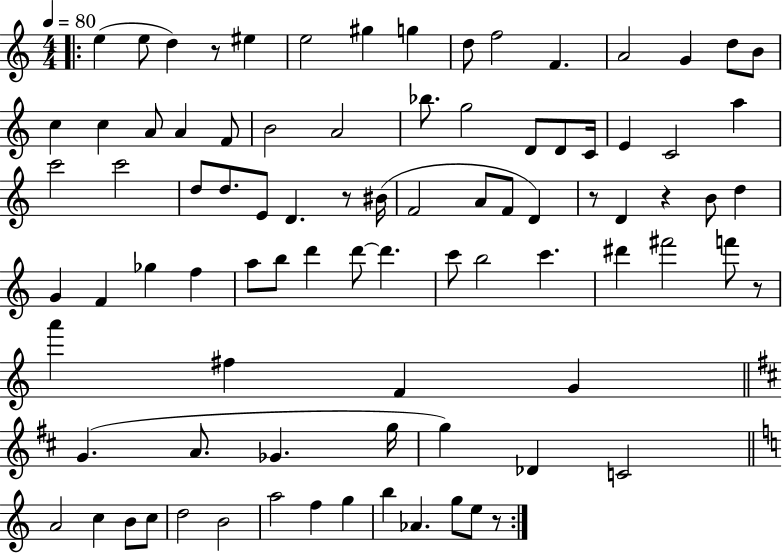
E5/q E5/e D5/q R/e E#5/q E5/h G#5/q G5/q D5/e F5/h F4/q. A4/h G4/q D5/e B4/e C5/q C5/q A4/e A4/q F4/e B4/h A4/h Bb5/e. G5/h D4/e D4/e C4/s E4/q C4/h A5/q C6/h C6/h D5/e D5/e. E4/e D4/q. R/e B#4/s F4/h A4/e F4/e D4/q R/e D4/q R/q B4/e D5/q G4/q F4/q Gb5/q F5/q A5/e B5/e D6/q D6/e D6/q. C6/e B5/h C6/q. D#6/q F#6/h F6/e R/e A6/q F#5/q F4/q G4/q G4/q. A4/e. Gb4/q. G5/s G5/q Db4/q C4/h A4/h C5/q B4/e C5/e D5/h B4/h A5/h F5/q G5/q B5/q Ab4/q. G5/e E5/e R/e